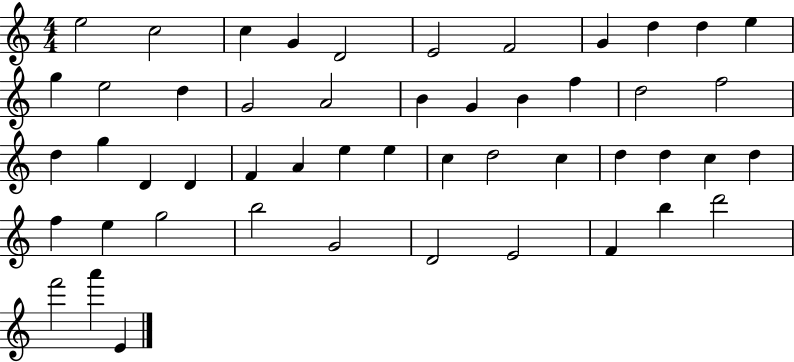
{
  \clef treble
  \numericTimeSignature
  \time 4/4
  \key c \major
  e''2 c''2 | c''4 g'4 d'2 | e'2 f'2 | g'4 d''4 d''4 e''4 | \break g''4 e''2 d''4 | g'2 a'2 | b'4 g'4 b'4 f''4 | d''2 f''2 | \break d''4 g''4 d'4 d'4 | f'4 a'4 e''4 e''4 | c''4 d''2 c''4 | d''4 d''4 c''4 d''4 | \break f''4 e''4 g''2 | b''2 g'2 | d'2 e'2 | f'4 b''4 d'''2 | \break f'''2 a'''4 e'4 | \bar "|."
}